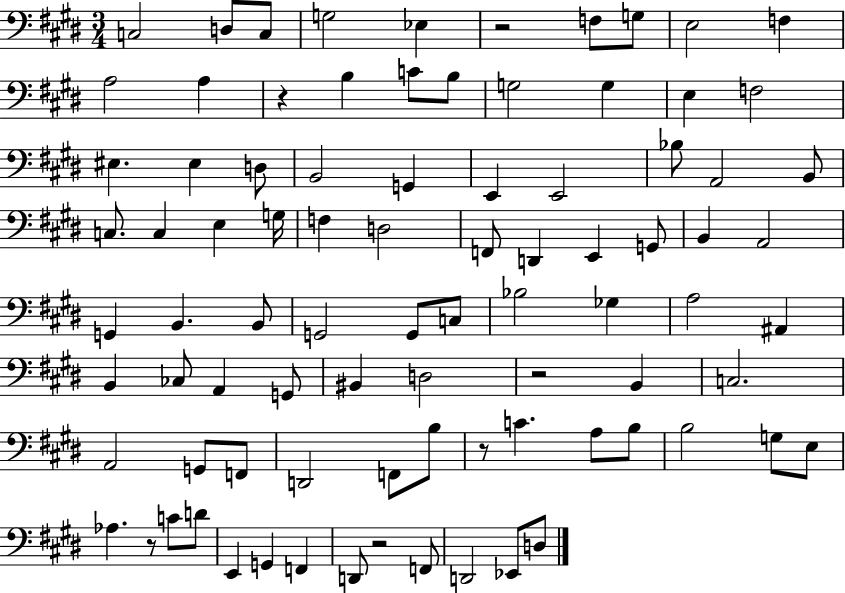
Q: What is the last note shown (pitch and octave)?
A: D3